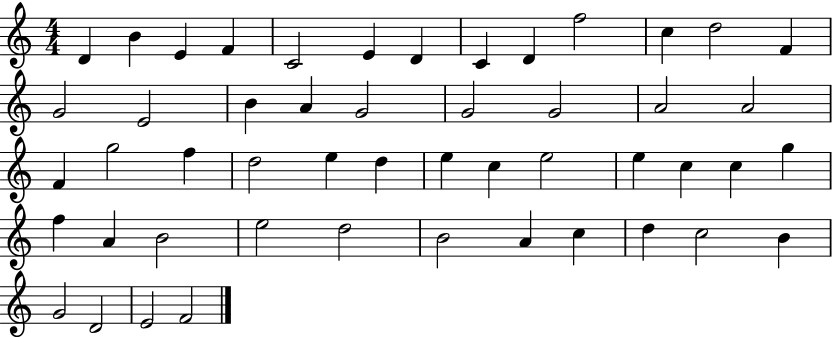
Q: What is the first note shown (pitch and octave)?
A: D4